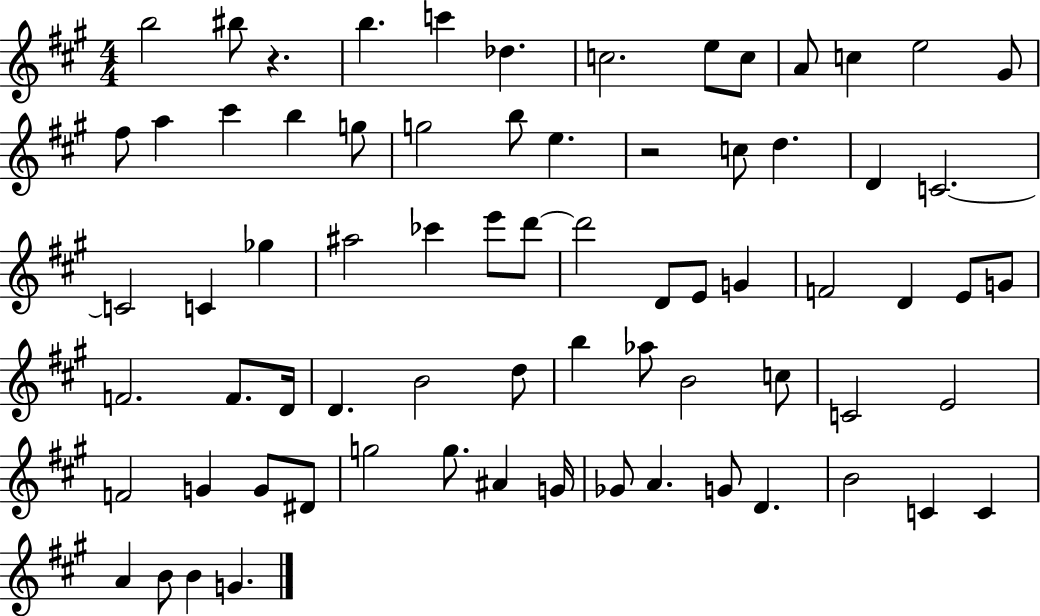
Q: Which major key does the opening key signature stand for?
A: A major